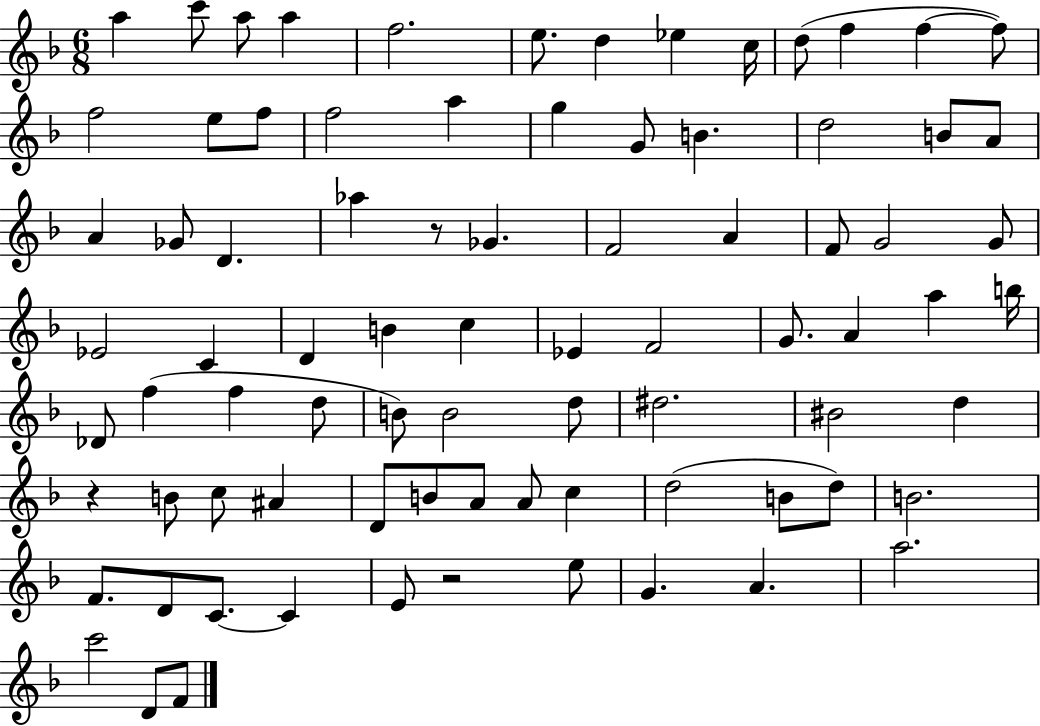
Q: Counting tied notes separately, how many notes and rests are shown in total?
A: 82